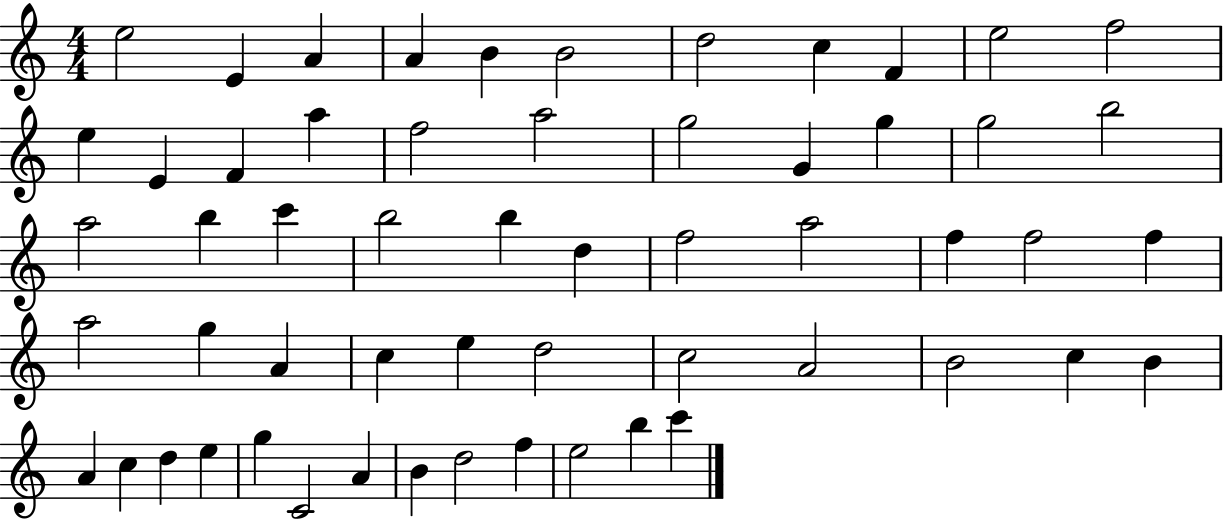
{
  \clef treble
  \numericTimeSignature
  \time 4/4
  \key c \major
  e''2 e'4 a'4 | a'4 b'4 b'2 | d''2 c''4 f'4 | e''2 f''2 | \break e''4 e'4 f'4 a''4 | f''2 a''2 | g''2 g'4 g''4 | g''2 b''2 | \break a''2 b''4 c'''4 | b''2 b''4 d''4 | f''2 a''2 | f''4 f''2 f''4 | \break a''2 g''4 a'4 | c''4 e''4 d''2 | c''2 a'2 | b'2 c''4 b'4 | \break a'4 c''4 d''4 e''4 | g''4 c'2 a'4 | b'4 d''2 f''4 | e''2 b''4 c'''4 | \break \bar "|."
}